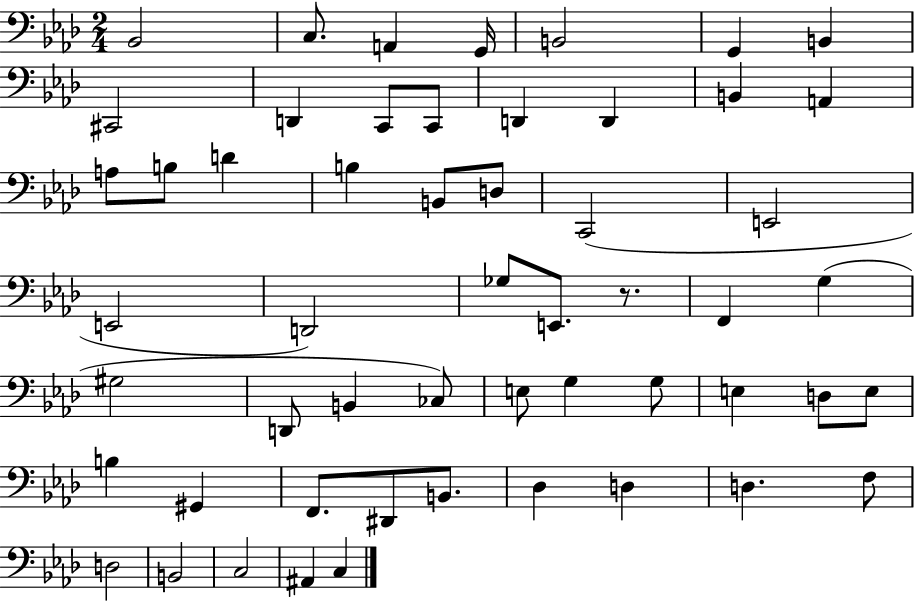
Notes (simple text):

Bb2/h C3/e. A2/q G2/s B2/h G2/q B2/q C#2/h D2/q C2/e C2/e D2/q D2/q B2/q A2/q A3/e B3/e D4/q B3/q B2/e D3/e C2/h E2/h E2/h D2/h Gb3/e E2/e. R/e. F2/q G3/q G#3/h D2/e B2/q Cb3/e E3/e G3/q G3/e E3/q D3/e E3/e B3/q G#2/q F2/e. D#2/e B2/e. Db3/q D3/q D3/q. F3/e D3/h B2/h C3/h A#2/q C3/q